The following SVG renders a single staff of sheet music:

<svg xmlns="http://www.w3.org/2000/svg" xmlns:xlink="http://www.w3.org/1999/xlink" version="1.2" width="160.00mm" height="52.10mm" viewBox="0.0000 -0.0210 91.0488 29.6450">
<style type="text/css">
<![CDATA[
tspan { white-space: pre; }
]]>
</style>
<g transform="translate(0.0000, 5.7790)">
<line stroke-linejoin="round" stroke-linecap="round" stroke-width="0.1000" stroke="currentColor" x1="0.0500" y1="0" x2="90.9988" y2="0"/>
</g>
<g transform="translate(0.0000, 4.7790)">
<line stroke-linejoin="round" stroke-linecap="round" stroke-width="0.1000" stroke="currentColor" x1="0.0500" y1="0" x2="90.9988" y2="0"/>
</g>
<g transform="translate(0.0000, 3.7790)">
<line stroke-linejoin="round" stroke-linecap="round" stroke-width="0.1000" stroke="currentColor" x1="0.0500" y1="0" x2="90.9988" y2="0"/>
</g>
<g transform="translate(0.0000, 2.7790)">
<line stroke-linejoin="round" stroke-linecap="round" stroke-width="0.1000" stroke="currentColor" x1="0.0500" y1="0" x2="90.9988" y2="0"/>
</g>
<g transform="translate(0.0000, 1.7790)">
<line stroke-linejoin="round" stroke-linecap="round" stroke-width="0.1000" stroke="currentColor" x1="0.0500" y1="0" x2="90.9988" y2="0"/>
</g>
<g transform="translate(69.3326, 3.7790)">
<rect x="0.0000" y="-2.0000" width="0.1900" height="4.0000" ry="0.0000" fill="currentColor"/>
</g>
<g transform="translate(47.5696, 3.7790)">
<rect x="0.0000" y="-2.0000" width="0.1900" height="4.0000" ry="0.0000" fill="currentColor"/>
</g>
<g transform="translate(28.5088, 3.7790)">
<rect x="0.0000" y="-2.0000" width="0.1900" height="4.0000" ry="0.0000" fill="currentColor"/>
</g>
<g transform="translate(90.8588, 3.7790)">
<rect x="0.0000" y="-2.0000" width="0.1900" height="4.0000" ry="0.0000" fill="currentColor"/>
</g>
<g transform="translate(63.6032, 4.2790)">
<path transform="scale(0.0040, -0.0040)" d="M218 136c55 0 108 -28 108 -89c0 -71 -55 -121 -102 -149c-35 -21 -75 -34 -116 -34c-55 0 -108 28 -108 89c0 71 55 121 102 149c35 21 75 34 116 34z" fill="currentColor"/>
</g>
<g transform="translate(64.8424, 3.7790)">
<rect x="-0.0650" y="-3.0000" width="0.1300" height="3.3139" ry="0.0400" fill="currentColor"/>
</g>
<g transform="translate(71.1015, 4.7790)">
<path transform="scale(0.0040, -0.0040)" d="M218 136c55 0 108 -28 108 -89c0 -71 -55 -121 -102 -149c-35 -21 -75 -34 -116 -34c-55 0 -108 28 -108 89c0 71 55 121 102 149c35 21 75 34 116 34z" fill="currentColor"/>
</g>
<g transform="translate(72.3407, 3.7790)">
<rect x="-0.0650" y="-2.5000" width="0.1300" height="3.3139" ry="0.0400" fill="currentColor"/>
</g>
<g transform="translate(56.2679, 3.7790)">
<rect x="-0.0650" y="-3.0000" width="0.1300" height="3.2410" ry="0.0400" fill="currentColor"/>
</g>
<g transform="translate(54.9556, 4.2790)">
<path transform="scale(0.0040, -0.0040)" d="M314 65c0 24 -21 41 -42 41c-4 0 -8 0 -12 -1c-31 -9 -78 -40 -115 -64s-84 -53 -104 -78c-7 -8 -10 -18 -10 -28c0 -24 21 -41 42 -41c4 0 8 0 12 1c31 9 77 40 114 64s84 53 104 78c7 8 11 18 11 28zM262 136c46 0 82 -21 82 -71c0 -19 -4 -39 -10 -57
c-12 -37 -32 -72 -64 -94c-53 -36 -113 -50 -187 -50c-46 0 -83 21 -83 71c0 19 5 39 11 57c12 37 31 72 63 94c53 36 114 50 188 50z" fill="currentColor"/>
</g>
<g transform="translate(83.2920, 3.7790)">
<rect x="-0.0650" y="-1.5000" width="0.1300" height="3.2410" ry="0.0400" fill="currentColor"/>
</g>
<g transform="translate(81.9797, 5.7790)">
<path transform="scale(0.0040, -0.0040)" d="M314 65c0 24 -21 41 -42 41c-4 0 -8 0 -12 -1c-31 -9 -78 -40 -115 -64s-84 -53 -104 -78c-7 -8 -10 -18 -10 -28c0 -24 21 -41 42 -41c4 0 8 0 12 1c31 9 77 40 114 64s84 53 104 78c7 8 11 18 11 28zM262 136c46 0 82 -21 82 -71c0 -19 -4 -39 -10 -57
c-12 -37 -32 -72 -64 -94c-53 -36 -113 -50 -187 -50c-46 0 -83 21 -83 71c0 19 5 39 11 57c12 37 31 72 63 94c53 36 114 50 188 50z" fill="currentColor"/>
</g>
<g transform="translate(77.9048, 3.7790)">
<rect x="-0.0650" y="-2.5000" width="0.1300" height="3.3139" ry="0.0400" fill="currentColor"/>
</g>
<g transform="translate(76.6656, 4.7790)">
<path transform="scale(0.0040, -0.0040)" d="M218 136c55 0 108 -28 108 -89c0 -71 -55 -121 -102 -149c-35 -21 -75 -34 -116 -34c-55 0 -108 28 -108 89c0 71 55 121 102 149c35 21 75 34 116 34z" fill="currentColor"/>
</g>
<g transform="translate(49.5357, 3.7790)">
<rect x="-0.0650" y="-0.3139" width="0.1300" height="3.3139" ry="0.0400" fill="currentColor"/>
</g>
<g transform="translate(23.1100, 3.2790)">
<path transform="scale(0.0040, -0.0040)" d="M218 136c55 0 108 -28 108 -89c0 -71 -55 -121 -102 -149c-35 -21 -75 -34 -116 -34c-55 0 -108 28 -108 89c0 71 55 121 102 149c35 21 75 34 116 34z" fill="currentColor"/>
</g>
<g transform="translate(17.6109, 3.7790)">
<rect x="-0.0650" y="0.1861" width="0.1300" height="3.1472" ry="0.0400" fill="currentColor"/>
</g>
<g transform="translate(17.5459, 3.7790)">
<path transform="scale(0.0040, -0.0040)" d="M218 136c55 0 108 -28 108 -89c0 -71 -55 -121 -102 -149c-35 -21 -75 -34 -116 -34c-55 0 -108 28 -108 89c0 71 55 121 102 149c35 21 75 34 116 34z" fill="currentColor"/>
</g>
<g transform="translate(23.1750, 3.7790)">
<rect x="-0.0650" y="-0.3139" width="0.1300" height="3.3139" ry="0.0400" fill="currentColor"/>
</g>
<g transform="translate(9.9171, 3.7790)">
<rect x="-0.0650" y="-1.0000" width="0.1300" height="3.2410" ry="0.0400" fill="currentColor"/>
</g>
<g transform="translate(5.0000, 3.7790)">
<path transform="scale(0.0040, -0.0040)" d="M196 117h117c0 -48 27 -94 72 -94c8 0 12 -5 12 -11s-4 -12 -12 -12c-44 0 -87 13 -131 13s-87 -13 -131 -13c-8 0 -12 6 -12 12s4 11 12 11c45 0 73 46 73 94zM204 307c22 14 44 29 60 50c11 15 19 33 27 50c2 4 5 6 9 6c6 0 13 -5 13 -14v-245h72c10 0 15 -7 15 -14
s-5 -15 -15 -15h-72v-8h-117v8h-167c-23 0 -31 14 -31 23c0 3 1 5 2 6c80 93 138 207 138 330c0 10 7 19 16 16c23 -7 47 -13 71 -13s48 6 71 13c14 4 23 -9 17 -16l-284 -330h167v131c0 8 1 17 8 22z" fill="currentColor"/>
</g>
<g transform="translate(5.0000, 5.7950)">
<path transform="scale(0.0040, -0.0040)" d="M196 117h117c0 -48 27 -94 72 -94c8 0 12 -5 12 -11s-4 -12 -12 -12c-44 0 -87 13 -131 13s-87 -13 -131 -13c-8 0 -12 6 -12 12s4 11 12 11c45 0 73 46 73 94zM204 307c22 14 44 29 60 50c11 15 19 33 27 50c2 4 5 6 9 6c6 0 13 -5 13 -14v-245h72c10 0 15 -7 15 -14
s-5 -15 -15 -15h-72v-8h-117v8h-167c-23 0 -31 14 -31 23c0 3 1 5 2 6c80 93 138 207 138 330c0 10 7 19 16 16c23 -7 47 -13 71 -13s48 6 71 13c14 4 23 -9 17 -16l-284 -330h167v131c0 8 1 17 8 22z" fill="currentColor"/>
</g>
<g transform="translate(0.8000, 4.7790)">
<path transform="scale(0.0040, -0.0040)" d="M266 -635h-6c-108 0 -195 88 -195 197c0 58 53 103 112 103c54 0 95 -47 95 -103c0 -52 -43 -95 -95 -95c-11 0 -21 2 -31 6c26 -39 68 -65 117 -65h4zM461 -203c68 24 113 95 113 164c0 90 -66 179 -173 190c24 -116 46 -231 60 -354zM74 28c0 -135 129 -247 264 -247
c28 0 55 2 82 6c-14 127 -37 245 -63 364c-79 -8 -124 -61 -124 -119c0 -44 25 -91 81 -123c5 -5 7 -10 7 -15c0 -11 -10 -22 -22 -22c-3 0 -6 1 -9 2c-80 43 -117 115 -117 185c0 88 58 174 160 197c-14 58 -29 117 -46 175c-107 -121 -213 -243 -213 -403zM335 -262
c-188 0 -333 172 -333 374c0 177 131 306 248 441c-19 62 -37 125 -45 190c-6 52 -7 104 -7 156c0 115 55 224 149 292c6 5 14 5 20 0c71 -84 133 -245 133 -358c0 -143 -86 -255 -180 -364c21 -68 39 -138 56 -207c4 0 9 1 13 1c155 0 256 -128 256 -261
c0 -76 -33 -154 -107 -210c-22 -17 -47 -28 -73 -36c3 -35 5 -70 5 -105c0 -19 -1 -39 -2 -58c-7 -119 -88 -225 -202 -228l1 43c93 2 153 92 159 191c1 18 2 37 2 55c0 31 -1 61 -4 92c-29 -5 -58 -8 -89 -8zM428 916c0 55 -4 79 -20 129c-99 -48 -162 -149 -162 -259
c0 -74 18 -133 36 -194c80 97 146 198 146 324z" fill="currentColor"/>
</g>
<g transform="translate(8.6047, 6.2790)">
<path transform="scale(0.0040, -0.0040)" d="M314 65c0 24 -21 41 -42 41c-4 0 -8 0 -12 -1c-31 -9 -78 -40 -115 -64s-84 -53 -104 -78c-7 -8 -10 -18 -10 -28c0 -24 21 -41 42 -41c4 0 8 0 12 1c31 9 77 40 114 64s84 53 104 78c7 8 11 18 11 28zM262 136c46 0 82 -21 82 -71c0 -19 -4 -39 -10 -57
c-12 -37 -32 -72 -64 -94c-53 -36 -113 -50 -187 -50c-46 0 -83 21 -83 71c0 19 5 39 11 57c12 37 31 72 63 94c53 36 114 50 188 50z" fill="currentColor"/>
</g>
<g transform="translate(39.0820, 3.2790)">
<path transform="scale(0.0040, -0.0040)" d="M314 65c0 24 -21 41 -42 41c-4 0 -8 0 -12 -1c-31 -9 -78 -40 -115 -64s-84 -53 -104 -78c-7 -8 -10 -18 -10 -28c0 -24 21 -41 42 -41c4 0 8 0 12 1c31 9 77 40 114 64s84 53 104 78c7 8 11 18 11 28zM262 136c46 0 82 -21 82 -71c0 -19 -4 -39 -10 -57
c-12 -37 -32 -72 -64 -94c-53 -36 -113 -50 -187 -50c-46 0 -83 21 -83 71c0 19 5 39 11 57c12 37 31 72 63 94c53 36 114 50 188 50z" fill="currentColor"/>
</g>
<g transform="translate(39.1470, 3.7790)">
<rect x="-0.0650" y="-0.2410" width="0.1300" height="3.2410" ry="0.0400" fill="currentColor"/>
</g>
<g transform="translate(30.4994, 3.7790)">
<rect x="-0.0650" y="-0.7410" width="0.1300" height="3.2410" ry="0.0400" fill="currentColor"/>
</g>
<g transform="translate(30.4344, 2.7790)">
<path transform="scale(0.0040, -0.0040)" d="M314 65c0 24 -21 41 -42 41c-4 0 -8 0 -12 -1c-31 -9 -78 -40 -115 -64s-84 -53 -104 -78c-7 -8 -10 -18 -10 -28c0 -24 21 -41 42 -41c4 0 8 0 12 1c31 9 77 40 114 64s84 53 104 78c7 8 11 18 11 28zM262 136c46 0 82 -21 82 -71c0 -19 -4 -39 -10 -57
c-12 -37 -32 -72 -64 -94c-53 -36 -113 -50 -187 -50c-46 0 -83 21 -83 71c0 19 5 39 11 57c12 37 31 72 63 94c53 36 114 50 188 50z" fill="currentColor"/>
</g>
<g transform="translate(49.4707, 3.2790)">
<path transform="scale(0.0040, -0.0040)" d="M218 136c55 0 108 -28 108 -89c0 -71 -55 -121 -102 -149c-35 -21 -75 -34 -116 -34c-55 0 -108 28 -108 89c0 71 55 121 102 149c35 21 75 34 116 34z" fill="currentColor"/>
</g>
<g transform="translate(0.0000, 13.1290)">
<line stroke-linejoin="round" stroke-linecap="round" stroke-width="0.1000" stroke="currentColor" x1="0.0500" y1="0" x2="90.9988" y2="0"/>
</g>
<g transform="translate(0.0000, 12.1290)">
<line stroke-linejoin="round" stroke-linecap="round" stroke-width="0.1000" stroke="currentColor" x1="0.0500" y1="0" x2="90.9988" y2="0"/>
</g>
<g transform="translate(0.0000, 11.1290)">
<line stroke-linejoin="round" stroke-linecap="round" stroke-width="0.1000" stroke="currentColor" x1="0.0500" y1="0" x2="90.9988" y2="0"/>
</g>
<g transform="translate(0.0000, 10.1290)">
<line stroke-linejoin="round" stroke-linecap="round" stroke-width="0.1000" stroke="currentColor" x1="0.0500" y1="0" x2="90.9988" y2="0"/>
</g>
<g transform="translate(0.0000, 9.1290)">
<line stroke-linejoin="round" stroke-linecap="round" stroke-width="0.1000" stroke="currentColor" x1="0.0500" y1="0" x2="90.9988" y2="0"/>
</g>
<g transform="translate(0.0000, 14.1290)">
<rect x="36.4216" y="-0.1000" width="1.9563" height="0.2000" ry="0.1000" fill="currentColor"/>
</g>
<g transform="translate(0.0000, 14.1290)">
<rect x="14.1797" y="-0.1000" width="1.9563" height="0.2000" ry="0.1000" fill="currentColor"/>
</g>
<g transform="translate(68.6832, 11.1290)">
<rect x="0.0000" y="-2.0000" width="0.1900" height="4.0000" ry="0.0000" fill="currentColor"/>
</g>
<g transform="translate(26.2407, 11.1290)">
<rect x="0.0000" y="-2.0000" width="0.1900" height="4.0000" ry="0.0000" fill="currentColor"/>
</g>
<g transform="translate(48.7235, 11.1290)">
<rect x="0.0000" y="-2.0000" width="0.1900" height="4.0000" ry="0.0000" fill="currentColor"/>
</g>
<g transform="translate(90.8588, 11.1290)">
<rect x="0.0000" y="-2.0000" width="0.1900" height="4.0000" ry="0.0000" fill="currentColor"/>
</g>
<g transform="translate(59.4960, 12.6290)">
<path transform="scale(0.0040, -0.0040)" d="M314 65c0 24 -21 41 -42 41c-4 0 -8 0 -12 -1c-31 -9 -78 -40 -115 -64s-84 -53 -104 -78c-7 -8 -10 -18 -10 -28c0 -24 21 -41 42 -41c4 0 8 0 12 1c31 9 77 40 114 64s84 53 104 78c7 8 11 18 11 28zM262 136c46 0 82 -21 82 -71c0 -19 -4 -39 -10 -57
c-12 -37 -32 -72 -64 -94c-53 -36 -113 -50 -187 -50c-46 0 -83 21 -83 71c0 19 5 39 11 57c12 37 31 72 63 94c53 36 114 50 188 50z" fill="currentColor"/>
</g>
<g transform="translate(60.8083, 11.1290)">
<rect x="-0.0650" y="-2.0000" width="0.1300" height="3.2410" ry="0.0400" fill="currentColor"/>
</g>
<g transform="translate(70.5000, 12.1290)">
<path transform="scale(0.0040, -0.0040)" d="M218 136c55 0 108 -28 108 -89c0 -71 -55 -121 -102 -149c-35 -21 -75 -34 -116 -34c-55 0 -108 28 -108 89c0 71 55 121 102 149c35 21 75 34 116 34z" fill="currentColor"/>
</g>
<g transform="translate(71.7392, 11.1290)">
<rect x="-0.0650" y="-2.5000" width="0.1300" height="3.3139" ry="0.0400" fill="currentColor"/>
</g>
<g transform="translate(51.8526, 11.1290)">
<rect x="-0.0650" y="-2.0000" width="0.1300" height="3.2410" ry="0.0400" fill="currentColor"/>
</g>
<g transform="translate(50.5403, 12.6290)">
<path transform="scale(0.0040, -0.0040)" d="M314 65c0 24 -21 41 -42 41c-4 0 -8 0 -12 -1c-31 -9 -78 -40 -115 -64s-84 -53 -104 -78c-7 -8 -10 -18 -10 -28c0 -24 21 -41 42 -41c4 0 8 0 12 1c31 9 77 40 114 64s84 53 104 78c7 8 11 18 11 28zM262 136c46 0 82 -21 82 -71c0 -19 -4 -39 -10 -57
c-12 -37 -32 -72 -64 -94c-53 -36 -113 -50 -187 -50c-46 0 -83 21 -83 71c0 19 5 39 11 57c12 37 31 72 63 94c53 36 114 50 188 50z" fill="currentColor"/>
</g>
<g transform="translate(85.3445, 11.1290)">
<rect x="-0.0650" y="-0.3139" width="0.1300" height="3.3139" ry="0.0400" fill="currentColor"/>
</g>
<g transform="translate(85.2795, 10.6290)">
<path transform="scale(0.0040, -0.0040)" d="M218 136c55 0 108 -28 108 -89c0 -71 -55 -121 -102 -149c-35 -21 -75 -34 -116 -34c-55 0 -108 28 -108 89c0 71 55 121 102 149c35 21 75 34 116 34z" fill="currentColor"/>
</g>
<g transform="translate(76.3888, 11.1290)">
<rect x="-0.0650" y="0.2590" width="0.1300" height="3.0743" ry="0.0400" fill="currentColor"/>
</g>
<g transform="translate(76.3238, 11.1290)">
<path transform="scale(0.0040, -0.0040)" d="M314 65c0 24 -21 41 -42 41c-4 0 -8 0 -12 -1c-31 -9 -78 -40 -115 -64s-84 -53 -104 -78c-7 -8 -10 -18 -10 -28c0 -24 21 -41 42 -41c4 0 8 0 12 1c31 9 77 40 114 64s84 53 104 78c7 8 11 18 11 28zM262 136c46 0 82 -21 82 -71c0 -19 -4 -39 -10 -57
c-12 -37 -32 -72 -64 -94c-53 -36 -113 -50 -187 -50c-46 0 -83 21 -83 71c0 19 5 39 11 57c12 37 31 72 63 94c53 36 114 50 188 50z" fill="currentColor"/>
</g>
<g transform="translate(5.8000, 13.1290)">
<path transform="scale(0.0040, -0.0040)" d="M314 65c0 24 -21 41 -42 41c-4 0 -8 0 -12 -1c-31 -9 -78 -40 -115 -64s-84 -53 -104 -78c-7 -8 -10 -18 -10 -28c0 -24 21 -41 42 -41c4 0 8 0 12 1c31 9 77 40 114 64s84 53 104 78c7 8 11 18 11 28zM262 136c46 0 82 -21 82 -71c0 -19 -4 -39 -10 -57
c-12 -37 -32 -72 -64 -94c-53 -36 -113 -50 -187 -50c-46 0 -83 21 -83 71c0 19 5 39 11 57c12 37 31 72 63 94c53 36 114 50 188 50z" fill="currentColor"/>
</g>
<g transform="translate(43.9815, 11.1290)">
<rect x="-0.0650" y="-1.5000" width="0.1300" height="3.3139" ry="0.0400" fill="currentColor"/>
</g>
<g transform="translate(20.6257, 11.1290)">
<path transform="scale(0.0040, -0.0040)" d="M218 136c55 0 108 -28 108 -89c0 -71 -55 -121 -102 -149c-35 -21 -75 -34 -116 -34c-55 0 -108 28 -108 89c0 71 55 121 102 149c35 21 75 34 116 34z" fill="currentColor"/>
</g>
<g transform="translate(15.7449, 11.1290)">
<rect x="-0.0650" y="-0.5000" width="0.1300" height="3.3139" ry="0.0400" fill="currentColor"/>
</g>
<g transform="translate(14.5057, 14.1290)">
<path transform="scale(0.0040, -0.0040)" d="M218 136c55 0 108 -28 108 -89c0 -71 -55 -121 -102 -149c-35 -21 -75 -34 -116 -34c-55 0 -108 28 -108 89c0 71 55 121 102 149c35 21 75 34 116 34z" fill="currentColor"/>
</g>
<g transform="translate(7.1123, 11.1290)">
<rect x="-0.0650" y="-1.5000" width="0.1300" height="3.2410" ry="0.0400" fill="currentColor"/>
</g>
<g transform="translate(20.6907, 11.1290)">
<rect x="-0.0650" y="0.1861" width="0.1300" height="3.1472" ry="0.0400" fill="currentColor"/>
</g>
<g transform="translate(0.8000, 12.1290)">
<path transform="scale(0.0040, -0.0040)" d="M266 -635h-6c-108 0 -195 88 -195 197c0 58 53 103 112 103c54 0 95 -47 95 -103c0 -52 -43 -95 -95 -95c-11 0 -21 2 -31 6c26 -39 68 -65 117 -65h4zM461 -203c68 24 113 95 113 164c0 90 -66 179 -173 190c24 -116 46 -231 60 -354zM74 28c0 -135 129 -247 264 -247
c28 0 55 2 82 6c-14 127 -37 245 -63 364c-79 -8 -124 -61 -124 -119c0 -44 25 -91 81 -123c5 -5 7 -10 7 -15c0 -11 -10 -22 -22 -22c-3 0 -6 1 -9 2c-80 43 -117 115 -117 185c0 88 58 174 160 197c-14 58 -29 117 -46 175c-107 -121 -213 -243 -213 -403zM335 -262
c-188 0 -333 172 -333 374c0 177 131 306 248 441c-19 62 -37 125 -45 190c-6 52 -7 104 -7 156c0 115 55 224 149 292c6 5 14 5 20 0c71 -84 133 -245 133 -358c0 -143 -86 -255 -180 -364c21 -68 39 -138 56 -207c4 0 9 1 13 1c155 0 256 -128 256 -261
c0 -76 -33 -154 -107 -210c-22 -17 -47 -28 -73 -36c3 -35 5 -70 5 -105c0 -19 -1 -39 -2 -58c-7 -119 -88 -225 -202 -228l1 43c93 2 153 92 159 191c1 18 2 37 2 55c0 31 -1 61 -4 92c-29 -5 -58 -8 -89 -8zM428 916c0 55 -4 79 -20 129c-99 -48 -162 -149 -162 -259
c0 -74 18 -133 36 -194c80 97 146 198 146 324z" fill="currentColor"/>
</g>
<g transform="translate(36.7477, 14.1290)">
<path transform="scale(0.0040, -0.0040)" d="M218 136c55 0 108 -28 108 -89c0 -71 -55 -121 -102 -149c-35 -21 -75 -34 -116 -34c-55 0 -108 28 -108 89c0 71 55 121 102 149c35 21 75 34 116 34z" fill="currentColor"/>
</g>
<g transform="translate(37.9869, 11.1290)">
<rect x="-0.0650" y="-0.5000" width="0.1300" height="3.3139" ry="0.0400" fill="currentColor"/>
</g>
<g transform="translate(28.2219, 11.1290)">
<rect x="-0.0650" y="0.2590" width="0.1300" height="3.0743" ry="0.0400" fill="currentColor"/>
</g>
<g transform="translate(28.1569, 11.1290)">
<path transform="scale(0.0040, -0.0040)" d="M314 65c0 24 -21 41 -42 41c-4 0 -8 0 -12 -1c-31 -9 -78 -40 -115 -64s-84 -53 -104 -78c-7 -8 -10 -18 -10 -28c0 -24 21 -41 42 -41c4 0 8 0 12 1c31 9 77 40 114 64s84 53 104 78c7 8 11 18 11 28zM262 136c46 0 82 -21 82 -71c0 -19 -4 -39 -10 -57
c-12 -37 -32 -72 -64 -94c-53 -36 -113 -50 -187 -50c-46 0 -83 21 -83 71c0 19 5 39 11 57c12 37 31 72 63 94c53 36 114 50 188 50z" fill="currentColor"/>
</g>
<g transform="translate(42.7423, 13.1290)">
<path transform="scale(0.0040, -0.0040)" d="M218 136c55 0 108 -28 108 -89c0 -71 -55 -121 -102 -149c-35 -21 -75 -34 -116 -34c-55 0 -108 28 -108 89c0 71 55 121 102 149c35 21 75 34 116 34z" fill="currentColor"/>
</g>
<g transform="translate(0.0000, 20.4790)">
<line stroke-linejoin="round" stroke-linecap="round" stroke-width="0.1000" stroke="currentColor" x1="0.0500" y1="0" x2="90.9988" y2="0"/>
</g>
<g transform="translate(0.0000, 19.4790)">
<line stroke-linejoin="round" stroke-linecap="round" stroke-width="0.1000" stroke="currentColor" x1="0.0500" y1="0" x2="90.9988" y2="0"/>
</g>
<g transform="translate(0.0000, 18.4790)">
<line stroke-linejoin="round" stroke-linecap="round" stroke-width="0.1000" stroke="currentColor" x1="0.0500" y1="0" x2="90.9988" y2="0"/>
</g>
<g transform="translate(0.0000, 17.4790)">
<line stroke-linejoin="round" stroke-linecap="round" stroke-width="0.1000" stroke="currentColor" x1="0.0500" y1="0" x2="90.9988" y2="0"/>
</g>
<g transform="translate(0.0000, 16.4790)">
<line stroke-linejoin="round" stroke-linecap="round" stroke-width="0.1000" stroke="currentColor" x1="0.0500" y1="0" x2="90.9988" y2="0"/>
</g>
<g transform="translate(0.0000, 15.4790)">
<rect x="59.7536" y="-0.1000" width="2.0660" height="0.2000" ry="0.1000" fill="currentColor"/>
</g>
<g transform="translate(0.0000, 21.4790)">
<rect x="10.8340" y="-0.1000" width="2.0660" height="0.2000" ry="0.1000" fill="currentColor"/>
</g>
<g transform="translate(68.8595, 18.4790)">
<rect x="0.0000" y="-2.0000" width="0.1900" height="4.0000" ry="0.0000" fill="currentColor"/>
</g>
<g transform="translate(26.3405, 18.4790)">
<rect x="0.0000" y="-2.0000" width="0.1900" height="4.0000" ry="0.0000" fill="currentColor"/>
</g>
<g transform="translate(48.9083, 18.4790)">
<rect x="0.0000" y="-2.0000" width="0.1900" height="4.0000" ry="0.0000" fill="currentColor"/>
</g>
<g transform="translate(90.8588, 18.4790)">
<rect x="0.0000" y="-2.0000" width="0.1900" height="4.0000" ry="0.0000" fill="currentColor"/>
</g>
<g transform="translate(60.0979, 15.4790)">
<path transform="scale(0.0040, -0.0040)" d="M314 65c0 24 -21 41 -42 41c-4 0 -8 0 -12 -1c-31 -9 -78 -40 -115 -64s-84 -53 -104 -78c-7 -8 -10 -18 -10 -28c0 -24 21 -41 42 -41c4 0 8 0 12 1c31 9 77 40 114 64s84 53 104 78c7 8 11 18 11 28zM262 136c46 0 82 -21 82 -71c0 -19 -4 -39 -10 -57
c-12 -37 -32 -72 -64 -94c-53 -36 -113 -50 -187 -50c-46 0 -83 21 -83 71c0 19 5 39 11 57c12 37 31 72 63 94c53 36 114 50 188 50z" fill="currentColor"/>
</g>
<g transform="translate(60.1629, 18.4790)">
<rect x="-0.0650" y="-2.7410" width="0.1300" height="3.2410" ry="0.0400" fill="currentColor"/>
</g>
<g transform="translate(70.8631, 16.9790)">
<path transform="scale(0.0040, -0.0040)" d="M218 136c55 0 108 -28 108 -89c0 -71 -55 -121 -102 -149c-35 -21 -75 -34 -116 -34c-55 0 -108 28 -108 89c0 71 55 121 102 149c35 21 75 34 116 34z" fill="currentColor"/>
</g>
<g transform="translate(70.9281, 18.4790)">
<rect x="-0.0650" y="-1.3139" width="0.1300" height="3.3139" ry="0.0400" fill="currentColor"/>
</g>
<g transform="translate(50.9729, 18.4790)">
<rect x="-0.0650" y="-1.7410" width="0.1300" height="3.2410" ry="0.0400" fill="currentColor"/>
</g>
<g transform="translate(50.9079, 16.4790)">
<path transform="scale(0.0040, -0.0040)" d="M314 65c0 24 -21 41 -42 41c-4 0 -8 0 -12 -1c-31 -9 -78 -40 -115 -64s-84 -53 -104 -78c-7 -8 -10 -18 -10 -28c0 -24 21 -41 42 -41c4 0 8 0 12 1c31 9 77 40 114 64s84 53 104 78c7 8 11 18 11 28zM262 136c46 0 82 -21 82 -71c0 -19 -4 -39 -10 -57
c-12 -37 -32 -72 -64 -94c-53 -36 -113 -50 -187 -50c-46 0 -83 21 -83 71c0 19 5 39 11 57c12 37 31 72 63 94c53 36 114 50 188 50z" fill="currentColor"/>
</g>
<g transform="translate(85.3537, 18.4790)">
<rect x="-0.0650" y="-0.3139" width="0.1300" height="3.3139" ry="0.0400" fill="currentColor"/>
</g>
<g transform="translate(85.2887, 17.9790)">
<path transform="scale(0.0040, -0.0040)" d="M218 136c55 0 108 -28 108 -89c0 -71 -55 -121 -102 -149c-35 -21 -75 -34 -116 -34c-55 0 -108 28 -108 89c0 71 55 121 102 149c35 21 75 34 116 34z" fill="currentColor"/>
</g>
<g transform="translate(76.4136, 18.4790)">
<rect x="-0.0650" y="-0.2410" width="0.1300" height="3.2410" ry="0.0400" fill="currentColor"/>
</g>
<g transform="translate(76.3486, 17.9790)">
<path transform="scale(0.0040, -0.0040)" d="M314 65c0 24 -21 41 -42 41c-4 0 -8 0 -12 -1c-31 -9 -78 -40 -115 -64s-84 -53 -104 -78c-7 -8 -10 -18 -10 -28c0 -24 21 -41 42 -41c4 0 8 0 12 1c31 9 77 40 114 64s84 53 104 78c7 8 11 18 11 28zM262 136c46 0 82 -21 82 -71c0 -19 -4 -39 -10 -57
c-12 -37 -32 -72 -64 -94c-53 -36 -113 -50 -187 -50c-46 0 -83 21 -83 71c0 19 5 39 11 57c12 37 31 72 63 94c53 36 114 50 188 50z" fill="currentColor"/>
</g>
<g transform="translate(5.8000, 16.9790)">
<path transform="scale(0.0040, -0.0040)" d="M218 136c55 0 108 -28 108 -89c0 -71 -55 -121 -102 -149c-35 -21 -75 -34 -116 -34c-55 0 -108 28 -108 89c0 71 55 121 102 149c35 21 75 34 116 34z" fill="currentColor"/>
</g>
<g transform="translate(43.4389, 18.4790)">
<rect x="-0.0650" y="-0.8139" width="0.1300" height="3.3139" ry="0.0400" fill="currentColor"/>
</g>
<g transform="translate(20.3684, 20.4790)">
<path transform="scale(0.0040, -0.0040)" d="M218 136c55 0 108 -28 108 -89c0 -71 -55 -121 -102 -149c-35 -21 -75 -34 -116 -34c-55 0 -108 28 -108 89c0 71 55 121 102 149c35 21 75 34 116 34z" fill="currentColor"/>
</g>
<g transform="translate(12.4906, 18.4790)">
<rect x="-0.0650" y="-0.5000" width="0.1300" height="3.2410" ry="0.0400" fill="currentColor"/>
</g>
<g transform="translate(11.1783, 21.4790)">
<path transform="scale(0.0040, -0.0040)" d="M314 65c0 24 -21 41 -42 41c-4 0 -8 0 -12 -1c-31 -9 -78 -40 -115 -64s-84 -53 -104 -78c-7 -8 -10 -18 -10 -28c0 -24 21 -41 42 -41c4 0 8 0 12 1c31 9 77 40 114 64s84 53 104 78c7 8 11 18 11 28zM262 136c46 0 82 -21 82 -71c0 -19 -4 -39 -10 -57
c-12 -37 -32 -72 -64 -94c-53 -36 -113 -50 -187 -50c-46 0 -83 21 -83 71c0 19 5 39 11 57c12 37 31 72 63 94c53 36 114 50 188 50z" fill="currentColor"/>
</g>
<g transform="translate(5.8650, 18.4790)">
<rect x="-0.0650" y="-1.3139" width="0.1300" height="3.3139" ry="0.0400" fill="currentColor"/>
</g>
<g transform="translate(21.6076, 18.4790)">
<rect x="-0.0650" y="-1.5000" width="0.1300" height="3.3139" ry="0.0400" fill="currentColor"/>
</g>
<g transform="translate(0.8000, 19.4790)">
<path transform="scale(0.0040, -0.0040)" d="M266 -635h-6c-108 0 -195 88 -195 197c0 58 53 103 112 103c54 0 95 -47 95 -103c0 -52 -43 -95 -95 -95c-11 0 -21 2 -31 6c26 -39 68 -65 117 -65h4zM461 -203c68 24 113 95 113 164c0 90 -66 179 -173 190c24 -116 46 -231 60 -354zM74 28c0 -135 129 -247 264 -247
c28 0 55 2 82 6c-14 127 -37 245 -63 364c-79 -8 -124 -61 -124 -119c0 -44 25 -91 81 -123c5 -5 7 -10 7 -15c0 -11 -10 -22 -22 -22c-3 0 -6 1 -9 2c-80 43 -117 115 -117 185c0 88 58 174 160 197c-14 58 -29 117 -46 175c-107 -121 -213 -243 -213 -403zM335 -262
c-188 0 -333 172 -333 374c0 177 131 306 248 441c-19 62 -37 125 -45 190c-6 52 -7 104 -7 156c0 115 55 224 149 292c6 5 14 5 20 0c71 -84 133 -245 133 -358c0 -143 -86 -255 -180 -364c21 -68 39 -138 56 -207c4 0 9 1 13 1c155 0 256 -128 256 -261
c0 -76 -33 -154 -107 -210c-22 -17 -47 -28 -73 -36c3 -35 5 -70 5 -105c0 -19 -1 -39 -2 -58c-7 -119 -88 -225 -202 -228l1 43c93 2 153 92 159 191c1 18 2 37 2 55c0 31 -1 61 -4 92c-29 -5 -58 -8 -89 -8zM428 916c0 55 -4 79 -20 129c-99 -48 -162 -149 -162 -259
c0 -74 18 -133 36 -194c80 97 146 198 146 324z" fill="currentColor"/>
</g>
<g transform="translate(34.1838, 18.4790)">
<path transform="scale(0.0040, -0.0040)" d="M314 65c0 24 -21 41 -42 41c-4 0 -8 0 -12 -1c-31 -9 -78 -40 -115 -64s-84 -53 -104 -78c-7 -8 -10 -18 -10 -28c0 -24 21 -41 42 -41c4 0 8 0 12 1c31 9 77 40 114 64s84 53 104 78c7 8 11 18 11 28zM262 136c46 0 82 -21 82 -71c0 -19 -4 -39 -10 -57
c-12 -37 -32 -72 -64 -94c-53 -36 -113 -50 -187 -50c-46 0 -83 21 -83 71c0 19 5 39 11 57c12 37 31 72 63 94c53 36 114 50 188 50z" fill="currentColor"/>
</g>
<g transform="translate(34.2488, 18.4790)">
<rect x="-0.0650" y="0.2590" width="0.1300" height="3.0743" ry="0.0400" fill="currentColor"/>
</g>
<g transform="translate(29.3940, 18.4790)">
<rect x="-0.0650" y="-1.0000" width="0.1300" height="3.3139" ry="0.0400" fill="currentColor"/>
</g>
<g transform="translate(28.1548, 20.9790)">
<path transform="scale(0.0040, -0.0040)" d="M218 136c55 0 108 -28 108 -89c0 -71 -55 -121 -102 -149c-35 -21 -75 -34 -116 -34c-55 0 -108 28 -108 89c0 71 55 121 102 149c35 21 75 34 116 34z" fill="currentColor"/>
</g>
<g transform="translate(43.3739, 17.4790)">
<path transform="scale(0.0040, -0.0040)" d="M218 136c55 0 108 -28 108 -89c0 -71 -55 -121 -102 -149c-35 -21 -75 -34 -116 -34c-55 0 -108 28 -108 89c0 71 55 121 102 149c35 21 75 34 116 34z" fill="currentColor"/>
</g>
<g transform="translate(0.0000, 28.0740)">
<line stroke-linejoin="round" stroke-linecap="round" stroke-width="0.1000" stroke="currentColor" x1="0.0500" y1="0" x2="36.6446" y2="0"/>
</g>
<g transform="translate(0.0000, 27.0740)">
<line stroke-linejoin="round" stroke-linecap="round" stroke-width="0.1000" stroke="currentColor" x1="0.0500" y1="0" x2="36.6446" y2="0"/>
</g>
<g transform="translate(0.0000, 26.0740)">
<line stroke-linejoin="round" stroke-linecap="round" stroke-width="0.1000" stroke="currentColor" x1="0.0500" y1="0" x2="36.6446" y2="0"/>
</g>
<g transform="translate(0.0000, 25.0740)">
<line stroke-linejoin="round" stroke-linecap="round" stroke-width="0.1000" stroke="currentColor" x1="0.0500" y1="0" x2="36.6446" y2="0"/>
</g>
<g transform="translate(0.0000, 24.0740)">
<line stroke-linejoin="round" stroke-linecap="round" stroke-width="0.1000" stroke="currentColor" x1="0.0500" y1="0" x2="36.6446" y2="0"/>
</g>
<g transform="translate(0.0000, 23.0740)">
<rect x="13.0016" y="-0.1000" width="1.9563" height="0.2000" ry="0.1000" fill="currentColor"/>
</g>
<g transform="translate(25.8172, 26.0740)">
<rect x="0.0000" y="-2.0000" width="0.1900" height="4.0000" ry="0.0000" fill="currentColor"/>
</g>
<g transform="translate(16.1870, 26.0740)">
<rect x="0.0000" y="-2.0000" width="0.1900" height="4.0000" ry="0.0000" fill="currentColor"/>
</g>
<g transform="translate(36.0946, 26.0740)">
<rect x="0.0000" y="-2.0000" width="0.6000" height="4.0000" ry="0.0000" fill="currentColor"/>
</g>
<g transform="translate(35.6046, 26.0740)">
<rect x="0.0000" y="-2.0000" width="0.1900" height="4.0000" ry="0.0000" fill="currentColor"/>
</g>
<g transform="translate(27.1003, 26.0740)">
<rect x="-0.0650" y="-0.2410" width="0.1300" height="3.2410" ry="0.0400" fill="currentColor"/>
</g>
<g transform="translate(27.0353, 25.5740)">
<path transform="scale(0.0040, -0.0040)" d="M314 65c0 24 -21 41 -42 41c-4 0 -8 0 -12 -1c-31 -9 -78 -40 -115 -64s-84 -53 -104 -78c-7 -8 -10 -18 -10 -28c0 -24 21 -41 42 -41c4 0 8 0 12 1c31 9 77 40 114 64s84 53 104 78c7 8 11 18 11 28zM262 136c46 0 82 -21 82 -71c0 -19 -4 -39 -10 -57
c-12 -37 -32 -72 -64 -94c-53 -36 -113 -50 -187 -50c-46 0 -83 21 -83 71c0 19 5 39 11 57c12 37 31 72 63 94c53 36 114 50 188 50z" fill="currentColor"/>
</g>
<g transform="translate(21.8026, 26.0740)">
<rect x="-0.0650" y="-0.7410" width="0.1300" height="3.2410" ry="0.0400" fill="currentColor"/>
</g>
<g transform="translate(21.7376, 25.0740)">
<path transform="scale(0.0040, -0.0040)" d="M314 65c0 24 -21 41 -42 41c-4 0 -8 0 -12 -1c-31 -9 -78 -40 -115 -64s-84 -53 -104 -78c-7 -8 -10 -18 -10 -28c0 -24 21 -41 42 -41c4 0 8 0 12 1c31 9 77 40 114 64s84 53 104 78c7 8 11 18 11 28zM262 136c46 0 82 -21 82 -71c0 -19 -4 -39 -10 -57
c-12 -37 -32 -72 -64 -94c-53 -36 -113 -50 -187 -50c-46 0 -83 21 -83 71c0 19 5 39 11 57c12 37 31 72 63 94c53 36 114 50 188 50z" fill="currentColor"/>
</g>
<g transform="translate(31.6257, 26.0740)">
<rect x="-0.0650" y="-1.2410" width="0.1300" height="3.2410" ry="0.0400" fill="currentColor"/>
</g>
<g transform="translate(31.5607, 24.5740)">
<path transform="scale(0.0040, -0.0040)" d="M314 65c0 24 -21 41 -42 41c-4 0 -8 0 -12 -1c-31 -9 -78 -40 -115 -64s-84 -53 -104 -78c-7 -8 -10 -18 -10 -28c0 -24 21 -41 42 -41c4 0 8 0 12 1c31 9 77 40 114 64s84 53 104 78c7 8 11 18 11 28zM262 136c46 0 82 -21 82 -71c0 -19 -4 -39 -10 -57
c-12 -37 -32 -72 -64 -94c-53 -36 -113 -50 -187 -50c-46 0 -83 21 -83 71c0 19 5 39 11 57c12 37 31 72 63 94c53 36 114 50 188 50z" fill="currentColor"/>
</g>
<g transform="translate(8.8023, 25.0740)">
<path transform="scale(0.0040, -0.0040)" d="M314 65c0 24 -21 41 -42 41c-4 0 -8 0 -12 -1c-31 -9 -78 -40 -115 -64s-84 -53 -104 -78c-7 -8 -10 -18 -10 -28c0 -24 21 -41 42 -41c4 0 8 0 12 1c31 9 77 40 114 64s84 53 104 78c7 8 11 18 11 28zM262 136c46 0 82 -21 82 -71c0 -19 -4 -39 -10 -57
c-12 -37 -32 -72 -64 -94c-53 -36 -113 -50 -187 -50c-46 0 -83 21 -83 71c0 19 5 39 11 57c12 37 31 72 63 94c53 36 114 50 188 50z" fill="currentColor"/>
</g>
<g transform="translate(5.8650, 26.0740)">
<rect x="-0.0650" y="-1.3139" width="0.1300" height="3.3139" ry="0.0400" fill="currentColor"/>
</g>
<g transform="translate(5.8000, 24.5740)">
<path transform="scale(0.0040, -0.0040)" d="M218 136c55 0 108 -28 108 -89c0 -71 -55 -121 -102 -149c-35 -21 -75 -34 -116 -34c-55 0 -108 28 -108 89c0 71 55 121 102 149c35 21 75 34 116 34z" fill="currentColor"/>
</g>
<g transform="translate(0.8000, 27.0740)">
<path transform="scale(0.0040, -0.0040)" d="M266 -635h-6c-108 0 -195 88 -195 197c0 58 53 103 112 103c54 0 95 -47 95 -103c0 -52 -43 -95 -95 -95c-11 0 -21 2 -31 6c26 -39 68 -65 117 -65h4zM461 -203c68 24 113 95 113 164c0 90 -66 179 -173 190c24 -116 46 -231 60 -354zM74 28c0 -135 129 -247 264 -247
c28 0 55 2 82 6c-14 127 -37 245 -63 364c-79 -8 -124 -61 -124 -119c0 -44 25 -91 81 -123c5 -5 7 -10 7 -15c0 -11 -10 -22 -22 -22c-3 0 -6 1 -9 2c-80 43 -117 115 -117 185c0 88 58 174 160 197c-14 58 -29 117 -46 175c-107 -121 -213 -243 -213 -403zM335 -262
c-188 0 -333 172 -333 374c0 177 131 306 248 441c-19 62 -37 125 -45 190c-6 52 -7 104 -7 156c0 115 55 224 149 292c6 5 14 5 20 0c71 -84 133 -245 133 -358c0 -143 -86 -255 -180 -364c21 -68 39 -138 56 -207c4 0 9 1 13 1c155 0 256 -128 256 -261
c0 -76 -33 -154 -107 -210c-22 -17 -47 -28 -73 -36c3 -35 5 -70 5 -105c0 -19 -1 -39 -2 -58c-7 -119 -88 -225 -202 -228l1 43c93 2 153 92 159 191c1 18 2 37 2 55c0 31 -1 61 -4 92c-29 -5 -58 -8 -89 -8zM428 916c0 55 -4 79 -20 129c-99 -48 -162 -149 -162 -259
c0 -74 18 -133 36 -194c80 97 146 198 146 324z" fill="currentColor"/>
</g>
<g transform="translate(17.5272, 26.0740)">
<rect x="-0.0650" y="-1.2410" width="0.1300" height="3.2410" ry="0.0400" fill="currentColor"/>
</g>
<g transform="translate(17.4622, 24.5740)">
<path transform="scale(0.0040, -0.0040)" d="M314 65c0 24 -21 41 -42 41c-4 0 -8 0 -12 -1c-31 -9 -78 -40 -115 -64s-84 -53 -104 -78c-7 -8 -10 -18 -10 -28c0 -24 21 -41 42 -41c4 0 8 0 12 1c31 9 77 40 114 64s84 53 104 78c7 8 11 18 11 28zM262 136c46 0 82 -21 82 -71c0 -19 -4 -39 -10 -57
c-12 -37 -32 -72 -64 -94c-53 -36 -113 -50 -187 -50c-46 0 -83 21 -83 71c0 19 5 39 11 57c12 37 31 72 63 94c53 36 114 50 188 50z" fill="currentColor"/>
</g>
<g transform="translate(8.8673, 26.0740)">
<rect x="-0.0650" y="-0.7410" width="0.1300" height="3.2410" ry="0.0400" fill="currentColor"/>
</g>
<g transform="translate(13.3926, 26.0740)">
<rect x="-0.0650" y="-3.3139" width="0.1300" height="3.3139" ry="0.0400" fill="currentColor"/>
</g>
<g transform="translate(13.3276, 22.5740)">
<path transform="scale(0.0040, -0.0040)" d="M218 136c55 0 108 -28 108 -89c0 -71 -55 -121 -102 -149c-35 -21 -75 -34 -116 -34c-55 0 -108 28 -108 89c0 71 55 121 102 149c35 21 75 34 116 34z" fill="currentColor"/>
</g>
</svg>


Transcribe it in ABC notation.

X:1
T:
M:4/4
L:1/8
K:C
D4 B2 c2 | d4 c4 | c2 A4 A2 | G2 G2 E4 |
E4 C2 B2 | B4 C2 E2 | F4 F4 | G2 B4 c2 |
e2 C4 E2 | D2 B4 d2 | f4 a4 | e2 c4 c2 |
e2 d4 b2 | e4 d4 | c4 e4 |]